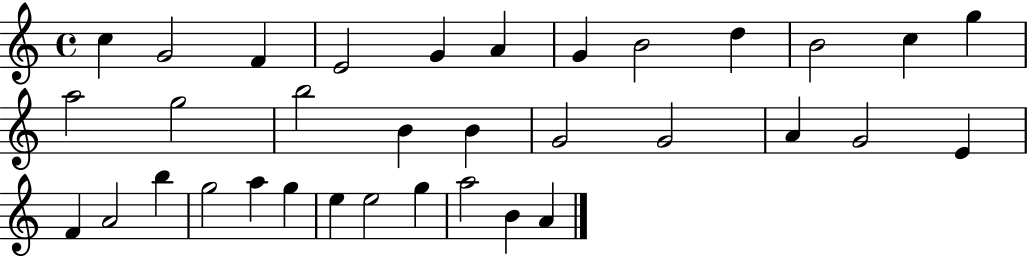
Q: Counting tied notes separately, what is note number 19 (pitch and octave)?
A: G4